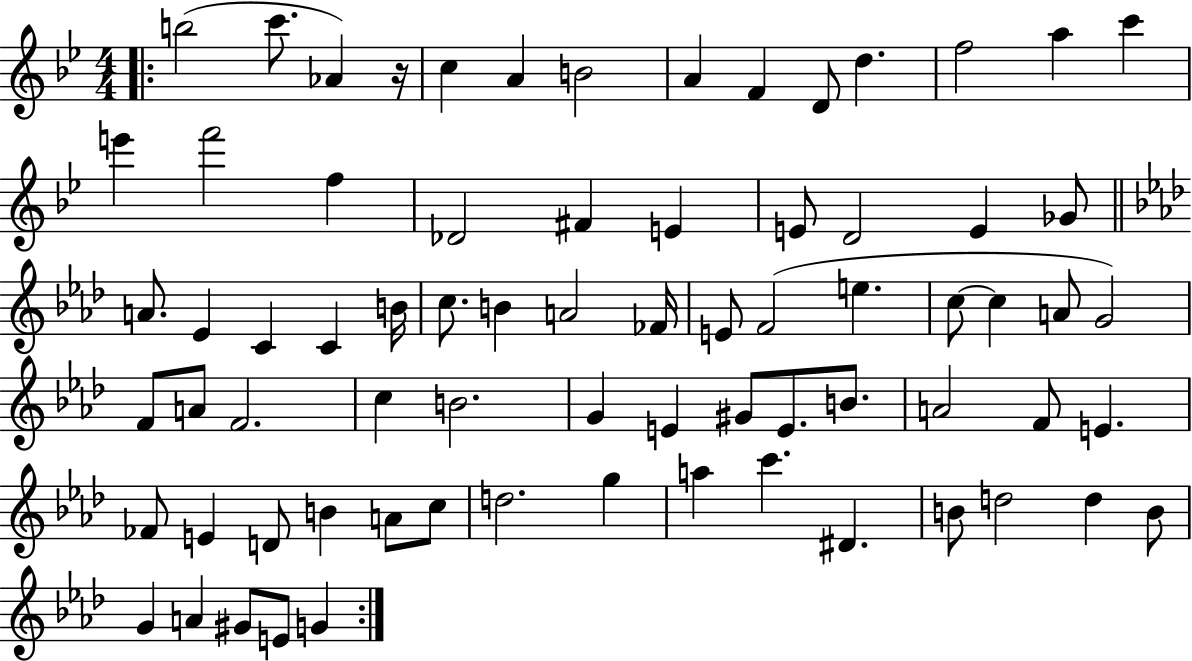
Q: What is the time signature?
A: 4/4